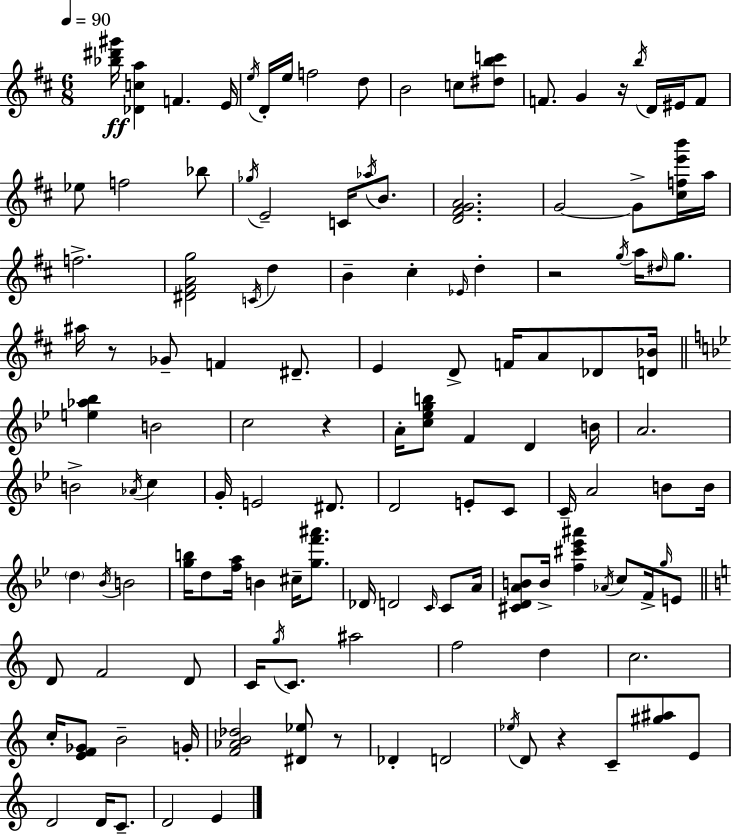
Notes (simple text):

[Bb5,D#6,G#6]/s [Db4,C5,A5]/q F4/q. E4/s {E5/s} D4/s E5/s F5/h D5/e B4/h C5/e [D#5,B5,C6]/e F4/e. G4/q R/s {B5/s} D4/s E#4/s F4/e Eb5/e F5/h Bb5/e {Gb5/s} E4/h C4/s {Ab5/s} B4/e. [D4,F#4,G4,A4]/h. G4/h G4/e [C#5,F5,E6,B6]/s A5/s F5/h. [D#4,F#4,A4,G5]/h {C4/s} D5/q B4/q C#5/q {Eb4/s} D5/q R/h {G5/s} A5/s {D#5/s} G5/e. A#5/s R/e Gb4/e F4/q D#4/e. E4/q D4/e F4/s A4/e Db4/e [D4,Bb4]/s [E5,Ab5,Bb5]/q B4/h C5/h R/q A4/s [C5,Eb5,G5,B5]/e F4/q D4/q B4/s A4/h. B4/h {Ab4/s} C5/q G4/s E4/h D#4/e. D4/h E4/e C4/e C4/s A4/h B4/e B4/s D5/q {Bb4/s} B4/h [G5,B5]/s D5/e [F5,A5]/s B4/q C#5/s [G5,F6,A#6]/e. Db4/s D4/h {C4/s} C4/e A4/s [C#4,D4,A4,B4]/e B4/s [F5,C#6,Eb6,A#6]/q {Ab4/s} C5/e F4/s {G5/s} E4/e D4/e F4/h D4/e C4/s {G5/s} C4/e. A#5/h F5/h D5/q C5/h. C5/s [E4,F4,Gb4]/e B4/h G4/s [F4,Ab4,B4,Db5]/h [D#4,Eb5]/e R/e Db4/q D4/h {Eb5/s} D4/e R/q C4/e [G#5,A#5]/e E4/e D4/h D4/s C4/e. D4/h E4/q